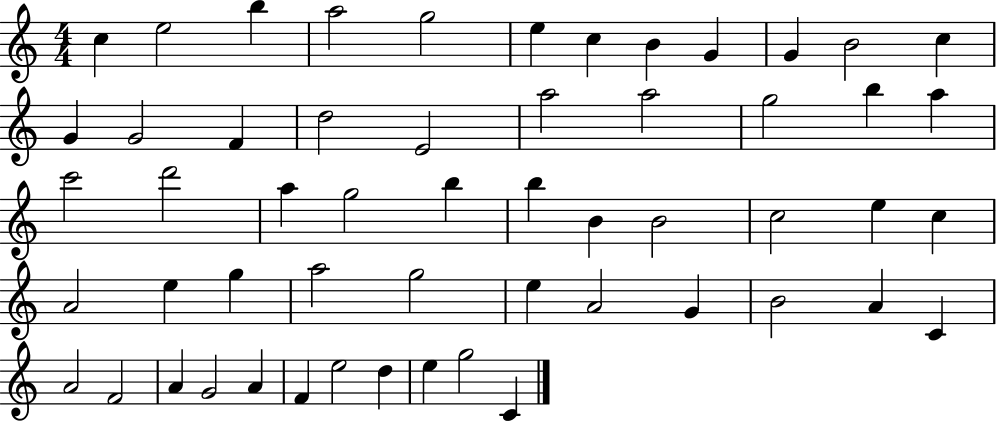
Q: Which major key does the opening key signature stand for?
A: C major